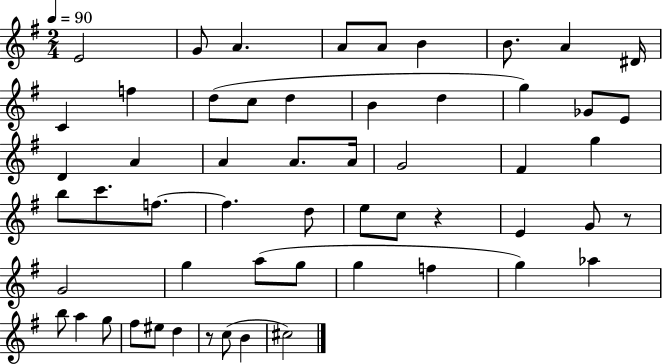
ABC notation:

X:1
T:
M:2/4
L:1/8
Q:1/4=90
K:G
E4 | G A3 | A A B2 | B3/2 A2 ^D/2 |
C2 =f2 | (d c d2 | B2 d2 | g2) _G E |
D2 A2 | A2 A3/2 A/2 | G4 | F2 g2 |
b c'3/2 =f3/2- | =f3 d | e c z2 | E2 G z |
G4 | g2 (a g | g2 =f2 | g2) _a2 |
b a2 g | f ^e d2 | z (c B2 | ^c4) |]